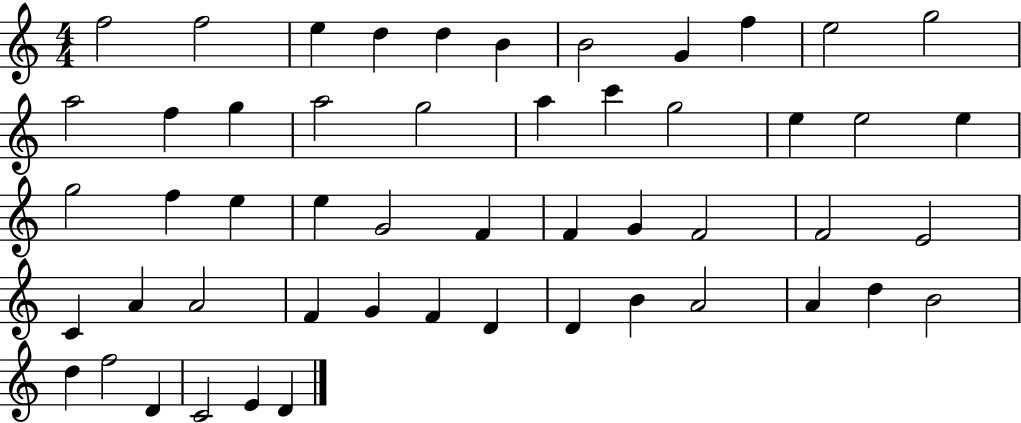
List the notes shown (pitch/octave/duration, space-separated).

F5/h F5/h E5/q D5/q D5/q B4/q B4/h G4/q F5/q E5/h G5/h A5/h F5/q G5/q A5/h G5/h A5/q C6/q G5/h E5/q E5/h E5/q G5/h F5/q E5/q E5/q G4/h F4/q F4/q G4/q F4/h F4/h E4/h C4/q A4/q A4/h F4/q G4/q F4/q D4/q D4/q B4/q A4/h A4/q D5/q B4/h D5/q F5/h D4/q C4/h E4/q D4/q